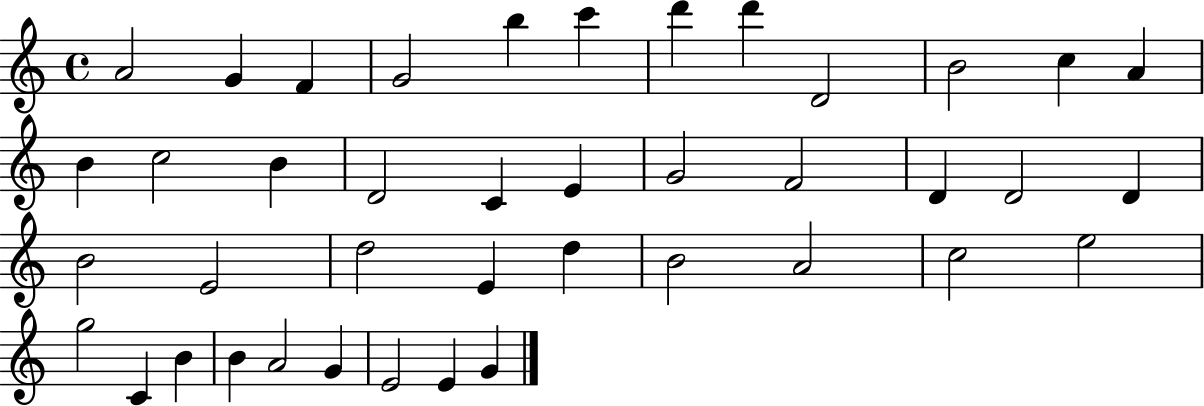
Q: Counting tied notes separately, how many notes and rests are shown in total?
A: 41